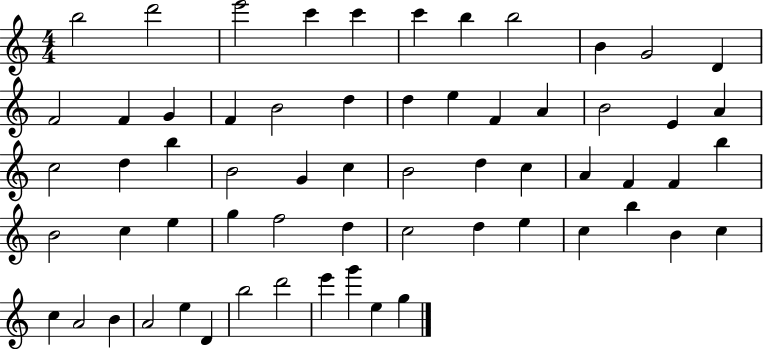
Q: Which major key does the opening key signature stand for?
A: C major